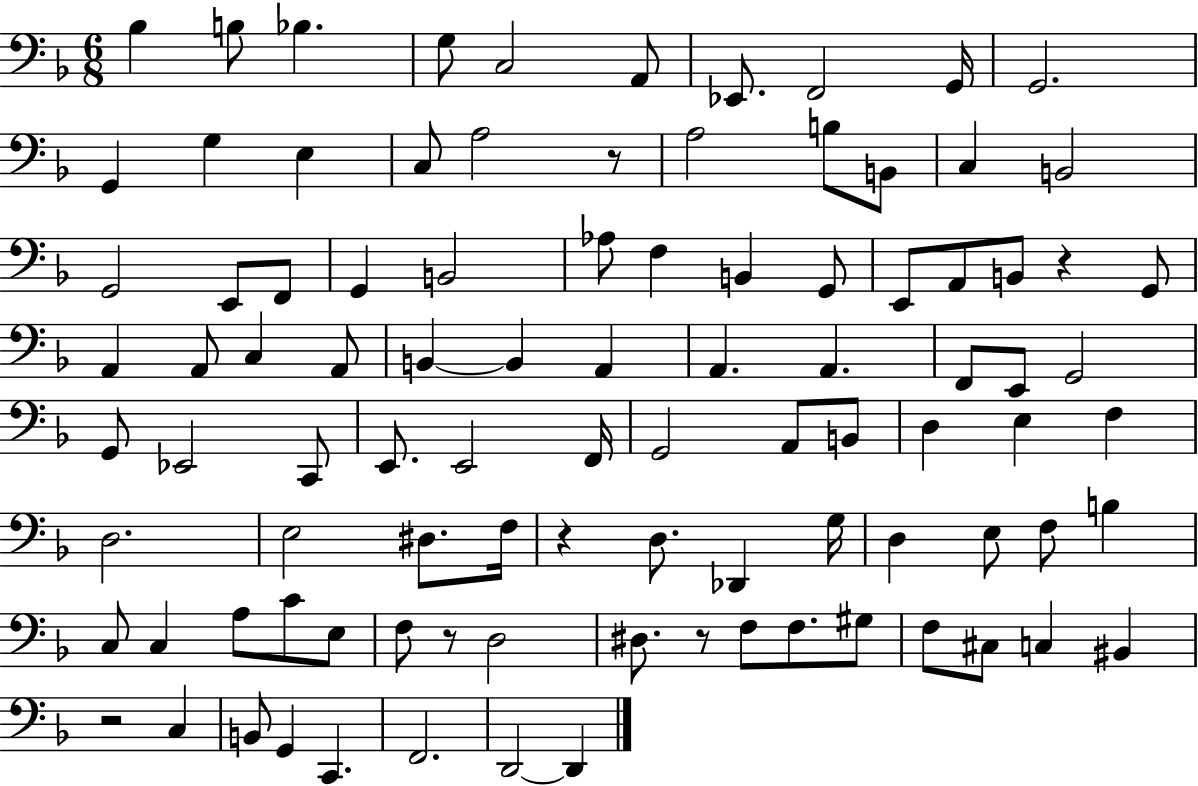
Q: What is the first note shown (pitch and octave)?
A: Bb3